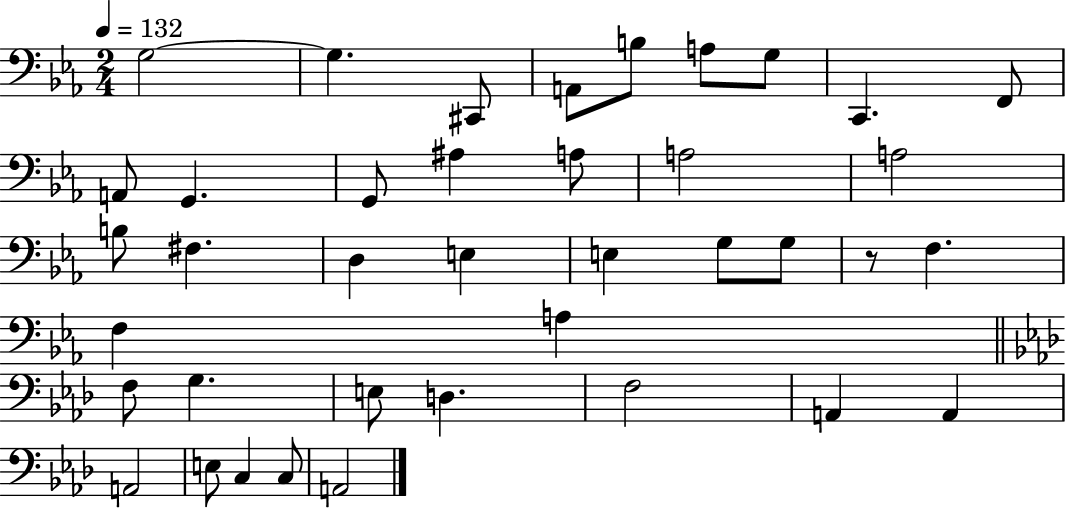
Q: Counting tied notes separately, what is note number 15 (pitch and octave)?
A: A3